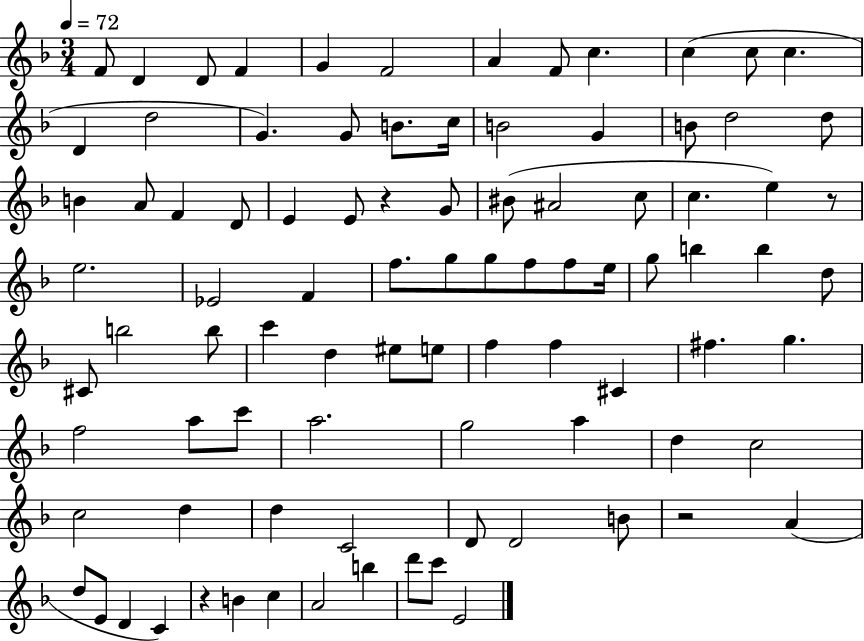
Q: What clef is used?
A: treble